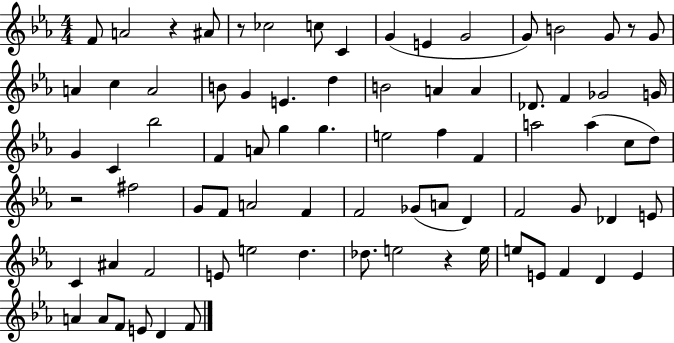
X:1
T:
M:4/4
L:1/8
K:Eb
F =A4 z2 ^A | z _c4 =c =C2 | (G2 =E2 G4 | G) =B4 G z G |
=A2 c2 =A4 | =B G2 =E3 d2 | =B4 =A2 =A2 | _D3/2 F2 _G4 =G/2 |
G2 C2 b4 | F2 =A g2 g3 | =e4 f2 F2 | =a4 (=a2 c d) |
z4 ^f4 | G F =A4 F2 | F4 (_G =A D2) | F4 G _D2 =E |
C2 ^A2 F4 | =E =e4 d3 | _d3/2 =e4 z2 =e/2 | =e =E F2 D2 =E2 |
=A2 =A F =E D2 F |]